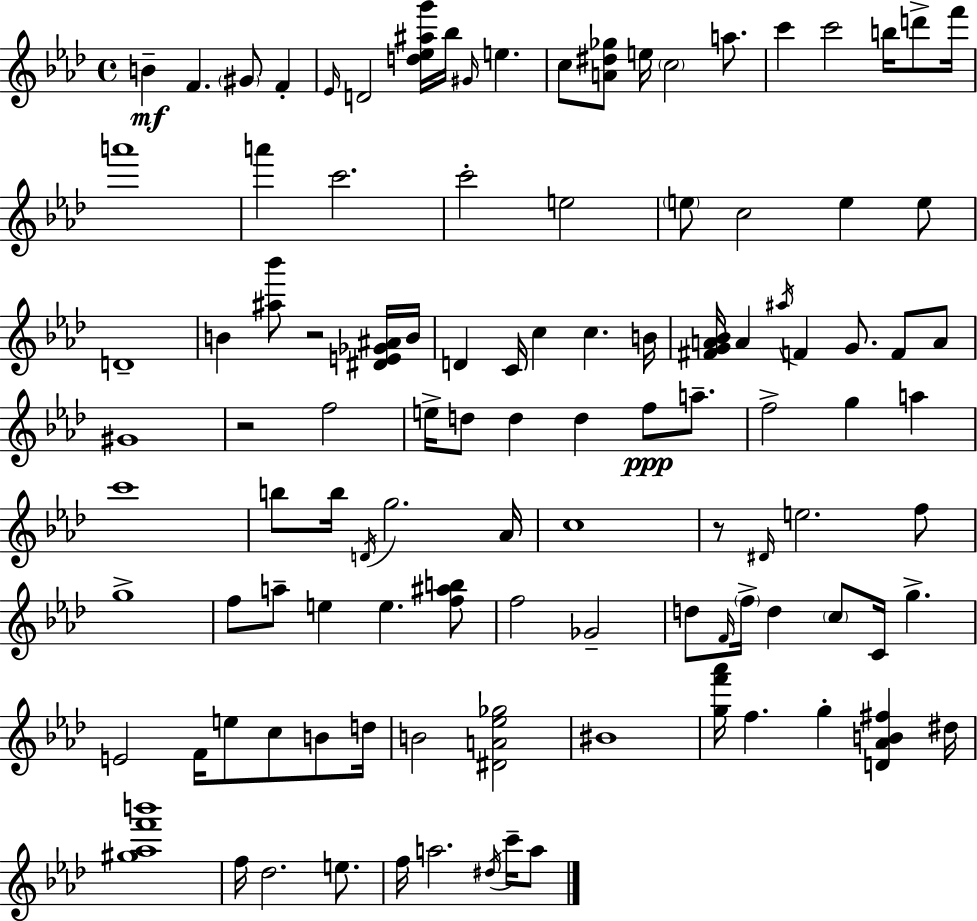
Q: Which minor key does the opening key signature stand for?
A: F minor